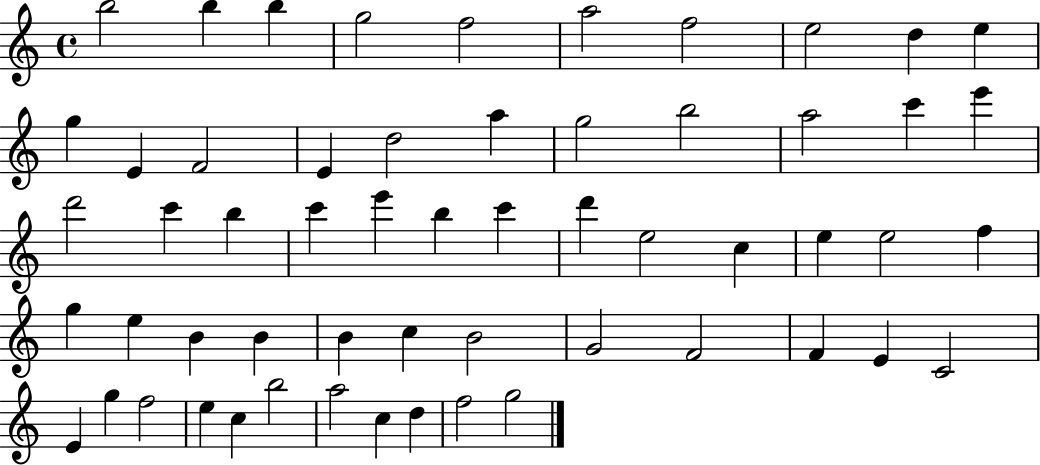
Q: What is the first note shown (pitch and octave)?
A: B5